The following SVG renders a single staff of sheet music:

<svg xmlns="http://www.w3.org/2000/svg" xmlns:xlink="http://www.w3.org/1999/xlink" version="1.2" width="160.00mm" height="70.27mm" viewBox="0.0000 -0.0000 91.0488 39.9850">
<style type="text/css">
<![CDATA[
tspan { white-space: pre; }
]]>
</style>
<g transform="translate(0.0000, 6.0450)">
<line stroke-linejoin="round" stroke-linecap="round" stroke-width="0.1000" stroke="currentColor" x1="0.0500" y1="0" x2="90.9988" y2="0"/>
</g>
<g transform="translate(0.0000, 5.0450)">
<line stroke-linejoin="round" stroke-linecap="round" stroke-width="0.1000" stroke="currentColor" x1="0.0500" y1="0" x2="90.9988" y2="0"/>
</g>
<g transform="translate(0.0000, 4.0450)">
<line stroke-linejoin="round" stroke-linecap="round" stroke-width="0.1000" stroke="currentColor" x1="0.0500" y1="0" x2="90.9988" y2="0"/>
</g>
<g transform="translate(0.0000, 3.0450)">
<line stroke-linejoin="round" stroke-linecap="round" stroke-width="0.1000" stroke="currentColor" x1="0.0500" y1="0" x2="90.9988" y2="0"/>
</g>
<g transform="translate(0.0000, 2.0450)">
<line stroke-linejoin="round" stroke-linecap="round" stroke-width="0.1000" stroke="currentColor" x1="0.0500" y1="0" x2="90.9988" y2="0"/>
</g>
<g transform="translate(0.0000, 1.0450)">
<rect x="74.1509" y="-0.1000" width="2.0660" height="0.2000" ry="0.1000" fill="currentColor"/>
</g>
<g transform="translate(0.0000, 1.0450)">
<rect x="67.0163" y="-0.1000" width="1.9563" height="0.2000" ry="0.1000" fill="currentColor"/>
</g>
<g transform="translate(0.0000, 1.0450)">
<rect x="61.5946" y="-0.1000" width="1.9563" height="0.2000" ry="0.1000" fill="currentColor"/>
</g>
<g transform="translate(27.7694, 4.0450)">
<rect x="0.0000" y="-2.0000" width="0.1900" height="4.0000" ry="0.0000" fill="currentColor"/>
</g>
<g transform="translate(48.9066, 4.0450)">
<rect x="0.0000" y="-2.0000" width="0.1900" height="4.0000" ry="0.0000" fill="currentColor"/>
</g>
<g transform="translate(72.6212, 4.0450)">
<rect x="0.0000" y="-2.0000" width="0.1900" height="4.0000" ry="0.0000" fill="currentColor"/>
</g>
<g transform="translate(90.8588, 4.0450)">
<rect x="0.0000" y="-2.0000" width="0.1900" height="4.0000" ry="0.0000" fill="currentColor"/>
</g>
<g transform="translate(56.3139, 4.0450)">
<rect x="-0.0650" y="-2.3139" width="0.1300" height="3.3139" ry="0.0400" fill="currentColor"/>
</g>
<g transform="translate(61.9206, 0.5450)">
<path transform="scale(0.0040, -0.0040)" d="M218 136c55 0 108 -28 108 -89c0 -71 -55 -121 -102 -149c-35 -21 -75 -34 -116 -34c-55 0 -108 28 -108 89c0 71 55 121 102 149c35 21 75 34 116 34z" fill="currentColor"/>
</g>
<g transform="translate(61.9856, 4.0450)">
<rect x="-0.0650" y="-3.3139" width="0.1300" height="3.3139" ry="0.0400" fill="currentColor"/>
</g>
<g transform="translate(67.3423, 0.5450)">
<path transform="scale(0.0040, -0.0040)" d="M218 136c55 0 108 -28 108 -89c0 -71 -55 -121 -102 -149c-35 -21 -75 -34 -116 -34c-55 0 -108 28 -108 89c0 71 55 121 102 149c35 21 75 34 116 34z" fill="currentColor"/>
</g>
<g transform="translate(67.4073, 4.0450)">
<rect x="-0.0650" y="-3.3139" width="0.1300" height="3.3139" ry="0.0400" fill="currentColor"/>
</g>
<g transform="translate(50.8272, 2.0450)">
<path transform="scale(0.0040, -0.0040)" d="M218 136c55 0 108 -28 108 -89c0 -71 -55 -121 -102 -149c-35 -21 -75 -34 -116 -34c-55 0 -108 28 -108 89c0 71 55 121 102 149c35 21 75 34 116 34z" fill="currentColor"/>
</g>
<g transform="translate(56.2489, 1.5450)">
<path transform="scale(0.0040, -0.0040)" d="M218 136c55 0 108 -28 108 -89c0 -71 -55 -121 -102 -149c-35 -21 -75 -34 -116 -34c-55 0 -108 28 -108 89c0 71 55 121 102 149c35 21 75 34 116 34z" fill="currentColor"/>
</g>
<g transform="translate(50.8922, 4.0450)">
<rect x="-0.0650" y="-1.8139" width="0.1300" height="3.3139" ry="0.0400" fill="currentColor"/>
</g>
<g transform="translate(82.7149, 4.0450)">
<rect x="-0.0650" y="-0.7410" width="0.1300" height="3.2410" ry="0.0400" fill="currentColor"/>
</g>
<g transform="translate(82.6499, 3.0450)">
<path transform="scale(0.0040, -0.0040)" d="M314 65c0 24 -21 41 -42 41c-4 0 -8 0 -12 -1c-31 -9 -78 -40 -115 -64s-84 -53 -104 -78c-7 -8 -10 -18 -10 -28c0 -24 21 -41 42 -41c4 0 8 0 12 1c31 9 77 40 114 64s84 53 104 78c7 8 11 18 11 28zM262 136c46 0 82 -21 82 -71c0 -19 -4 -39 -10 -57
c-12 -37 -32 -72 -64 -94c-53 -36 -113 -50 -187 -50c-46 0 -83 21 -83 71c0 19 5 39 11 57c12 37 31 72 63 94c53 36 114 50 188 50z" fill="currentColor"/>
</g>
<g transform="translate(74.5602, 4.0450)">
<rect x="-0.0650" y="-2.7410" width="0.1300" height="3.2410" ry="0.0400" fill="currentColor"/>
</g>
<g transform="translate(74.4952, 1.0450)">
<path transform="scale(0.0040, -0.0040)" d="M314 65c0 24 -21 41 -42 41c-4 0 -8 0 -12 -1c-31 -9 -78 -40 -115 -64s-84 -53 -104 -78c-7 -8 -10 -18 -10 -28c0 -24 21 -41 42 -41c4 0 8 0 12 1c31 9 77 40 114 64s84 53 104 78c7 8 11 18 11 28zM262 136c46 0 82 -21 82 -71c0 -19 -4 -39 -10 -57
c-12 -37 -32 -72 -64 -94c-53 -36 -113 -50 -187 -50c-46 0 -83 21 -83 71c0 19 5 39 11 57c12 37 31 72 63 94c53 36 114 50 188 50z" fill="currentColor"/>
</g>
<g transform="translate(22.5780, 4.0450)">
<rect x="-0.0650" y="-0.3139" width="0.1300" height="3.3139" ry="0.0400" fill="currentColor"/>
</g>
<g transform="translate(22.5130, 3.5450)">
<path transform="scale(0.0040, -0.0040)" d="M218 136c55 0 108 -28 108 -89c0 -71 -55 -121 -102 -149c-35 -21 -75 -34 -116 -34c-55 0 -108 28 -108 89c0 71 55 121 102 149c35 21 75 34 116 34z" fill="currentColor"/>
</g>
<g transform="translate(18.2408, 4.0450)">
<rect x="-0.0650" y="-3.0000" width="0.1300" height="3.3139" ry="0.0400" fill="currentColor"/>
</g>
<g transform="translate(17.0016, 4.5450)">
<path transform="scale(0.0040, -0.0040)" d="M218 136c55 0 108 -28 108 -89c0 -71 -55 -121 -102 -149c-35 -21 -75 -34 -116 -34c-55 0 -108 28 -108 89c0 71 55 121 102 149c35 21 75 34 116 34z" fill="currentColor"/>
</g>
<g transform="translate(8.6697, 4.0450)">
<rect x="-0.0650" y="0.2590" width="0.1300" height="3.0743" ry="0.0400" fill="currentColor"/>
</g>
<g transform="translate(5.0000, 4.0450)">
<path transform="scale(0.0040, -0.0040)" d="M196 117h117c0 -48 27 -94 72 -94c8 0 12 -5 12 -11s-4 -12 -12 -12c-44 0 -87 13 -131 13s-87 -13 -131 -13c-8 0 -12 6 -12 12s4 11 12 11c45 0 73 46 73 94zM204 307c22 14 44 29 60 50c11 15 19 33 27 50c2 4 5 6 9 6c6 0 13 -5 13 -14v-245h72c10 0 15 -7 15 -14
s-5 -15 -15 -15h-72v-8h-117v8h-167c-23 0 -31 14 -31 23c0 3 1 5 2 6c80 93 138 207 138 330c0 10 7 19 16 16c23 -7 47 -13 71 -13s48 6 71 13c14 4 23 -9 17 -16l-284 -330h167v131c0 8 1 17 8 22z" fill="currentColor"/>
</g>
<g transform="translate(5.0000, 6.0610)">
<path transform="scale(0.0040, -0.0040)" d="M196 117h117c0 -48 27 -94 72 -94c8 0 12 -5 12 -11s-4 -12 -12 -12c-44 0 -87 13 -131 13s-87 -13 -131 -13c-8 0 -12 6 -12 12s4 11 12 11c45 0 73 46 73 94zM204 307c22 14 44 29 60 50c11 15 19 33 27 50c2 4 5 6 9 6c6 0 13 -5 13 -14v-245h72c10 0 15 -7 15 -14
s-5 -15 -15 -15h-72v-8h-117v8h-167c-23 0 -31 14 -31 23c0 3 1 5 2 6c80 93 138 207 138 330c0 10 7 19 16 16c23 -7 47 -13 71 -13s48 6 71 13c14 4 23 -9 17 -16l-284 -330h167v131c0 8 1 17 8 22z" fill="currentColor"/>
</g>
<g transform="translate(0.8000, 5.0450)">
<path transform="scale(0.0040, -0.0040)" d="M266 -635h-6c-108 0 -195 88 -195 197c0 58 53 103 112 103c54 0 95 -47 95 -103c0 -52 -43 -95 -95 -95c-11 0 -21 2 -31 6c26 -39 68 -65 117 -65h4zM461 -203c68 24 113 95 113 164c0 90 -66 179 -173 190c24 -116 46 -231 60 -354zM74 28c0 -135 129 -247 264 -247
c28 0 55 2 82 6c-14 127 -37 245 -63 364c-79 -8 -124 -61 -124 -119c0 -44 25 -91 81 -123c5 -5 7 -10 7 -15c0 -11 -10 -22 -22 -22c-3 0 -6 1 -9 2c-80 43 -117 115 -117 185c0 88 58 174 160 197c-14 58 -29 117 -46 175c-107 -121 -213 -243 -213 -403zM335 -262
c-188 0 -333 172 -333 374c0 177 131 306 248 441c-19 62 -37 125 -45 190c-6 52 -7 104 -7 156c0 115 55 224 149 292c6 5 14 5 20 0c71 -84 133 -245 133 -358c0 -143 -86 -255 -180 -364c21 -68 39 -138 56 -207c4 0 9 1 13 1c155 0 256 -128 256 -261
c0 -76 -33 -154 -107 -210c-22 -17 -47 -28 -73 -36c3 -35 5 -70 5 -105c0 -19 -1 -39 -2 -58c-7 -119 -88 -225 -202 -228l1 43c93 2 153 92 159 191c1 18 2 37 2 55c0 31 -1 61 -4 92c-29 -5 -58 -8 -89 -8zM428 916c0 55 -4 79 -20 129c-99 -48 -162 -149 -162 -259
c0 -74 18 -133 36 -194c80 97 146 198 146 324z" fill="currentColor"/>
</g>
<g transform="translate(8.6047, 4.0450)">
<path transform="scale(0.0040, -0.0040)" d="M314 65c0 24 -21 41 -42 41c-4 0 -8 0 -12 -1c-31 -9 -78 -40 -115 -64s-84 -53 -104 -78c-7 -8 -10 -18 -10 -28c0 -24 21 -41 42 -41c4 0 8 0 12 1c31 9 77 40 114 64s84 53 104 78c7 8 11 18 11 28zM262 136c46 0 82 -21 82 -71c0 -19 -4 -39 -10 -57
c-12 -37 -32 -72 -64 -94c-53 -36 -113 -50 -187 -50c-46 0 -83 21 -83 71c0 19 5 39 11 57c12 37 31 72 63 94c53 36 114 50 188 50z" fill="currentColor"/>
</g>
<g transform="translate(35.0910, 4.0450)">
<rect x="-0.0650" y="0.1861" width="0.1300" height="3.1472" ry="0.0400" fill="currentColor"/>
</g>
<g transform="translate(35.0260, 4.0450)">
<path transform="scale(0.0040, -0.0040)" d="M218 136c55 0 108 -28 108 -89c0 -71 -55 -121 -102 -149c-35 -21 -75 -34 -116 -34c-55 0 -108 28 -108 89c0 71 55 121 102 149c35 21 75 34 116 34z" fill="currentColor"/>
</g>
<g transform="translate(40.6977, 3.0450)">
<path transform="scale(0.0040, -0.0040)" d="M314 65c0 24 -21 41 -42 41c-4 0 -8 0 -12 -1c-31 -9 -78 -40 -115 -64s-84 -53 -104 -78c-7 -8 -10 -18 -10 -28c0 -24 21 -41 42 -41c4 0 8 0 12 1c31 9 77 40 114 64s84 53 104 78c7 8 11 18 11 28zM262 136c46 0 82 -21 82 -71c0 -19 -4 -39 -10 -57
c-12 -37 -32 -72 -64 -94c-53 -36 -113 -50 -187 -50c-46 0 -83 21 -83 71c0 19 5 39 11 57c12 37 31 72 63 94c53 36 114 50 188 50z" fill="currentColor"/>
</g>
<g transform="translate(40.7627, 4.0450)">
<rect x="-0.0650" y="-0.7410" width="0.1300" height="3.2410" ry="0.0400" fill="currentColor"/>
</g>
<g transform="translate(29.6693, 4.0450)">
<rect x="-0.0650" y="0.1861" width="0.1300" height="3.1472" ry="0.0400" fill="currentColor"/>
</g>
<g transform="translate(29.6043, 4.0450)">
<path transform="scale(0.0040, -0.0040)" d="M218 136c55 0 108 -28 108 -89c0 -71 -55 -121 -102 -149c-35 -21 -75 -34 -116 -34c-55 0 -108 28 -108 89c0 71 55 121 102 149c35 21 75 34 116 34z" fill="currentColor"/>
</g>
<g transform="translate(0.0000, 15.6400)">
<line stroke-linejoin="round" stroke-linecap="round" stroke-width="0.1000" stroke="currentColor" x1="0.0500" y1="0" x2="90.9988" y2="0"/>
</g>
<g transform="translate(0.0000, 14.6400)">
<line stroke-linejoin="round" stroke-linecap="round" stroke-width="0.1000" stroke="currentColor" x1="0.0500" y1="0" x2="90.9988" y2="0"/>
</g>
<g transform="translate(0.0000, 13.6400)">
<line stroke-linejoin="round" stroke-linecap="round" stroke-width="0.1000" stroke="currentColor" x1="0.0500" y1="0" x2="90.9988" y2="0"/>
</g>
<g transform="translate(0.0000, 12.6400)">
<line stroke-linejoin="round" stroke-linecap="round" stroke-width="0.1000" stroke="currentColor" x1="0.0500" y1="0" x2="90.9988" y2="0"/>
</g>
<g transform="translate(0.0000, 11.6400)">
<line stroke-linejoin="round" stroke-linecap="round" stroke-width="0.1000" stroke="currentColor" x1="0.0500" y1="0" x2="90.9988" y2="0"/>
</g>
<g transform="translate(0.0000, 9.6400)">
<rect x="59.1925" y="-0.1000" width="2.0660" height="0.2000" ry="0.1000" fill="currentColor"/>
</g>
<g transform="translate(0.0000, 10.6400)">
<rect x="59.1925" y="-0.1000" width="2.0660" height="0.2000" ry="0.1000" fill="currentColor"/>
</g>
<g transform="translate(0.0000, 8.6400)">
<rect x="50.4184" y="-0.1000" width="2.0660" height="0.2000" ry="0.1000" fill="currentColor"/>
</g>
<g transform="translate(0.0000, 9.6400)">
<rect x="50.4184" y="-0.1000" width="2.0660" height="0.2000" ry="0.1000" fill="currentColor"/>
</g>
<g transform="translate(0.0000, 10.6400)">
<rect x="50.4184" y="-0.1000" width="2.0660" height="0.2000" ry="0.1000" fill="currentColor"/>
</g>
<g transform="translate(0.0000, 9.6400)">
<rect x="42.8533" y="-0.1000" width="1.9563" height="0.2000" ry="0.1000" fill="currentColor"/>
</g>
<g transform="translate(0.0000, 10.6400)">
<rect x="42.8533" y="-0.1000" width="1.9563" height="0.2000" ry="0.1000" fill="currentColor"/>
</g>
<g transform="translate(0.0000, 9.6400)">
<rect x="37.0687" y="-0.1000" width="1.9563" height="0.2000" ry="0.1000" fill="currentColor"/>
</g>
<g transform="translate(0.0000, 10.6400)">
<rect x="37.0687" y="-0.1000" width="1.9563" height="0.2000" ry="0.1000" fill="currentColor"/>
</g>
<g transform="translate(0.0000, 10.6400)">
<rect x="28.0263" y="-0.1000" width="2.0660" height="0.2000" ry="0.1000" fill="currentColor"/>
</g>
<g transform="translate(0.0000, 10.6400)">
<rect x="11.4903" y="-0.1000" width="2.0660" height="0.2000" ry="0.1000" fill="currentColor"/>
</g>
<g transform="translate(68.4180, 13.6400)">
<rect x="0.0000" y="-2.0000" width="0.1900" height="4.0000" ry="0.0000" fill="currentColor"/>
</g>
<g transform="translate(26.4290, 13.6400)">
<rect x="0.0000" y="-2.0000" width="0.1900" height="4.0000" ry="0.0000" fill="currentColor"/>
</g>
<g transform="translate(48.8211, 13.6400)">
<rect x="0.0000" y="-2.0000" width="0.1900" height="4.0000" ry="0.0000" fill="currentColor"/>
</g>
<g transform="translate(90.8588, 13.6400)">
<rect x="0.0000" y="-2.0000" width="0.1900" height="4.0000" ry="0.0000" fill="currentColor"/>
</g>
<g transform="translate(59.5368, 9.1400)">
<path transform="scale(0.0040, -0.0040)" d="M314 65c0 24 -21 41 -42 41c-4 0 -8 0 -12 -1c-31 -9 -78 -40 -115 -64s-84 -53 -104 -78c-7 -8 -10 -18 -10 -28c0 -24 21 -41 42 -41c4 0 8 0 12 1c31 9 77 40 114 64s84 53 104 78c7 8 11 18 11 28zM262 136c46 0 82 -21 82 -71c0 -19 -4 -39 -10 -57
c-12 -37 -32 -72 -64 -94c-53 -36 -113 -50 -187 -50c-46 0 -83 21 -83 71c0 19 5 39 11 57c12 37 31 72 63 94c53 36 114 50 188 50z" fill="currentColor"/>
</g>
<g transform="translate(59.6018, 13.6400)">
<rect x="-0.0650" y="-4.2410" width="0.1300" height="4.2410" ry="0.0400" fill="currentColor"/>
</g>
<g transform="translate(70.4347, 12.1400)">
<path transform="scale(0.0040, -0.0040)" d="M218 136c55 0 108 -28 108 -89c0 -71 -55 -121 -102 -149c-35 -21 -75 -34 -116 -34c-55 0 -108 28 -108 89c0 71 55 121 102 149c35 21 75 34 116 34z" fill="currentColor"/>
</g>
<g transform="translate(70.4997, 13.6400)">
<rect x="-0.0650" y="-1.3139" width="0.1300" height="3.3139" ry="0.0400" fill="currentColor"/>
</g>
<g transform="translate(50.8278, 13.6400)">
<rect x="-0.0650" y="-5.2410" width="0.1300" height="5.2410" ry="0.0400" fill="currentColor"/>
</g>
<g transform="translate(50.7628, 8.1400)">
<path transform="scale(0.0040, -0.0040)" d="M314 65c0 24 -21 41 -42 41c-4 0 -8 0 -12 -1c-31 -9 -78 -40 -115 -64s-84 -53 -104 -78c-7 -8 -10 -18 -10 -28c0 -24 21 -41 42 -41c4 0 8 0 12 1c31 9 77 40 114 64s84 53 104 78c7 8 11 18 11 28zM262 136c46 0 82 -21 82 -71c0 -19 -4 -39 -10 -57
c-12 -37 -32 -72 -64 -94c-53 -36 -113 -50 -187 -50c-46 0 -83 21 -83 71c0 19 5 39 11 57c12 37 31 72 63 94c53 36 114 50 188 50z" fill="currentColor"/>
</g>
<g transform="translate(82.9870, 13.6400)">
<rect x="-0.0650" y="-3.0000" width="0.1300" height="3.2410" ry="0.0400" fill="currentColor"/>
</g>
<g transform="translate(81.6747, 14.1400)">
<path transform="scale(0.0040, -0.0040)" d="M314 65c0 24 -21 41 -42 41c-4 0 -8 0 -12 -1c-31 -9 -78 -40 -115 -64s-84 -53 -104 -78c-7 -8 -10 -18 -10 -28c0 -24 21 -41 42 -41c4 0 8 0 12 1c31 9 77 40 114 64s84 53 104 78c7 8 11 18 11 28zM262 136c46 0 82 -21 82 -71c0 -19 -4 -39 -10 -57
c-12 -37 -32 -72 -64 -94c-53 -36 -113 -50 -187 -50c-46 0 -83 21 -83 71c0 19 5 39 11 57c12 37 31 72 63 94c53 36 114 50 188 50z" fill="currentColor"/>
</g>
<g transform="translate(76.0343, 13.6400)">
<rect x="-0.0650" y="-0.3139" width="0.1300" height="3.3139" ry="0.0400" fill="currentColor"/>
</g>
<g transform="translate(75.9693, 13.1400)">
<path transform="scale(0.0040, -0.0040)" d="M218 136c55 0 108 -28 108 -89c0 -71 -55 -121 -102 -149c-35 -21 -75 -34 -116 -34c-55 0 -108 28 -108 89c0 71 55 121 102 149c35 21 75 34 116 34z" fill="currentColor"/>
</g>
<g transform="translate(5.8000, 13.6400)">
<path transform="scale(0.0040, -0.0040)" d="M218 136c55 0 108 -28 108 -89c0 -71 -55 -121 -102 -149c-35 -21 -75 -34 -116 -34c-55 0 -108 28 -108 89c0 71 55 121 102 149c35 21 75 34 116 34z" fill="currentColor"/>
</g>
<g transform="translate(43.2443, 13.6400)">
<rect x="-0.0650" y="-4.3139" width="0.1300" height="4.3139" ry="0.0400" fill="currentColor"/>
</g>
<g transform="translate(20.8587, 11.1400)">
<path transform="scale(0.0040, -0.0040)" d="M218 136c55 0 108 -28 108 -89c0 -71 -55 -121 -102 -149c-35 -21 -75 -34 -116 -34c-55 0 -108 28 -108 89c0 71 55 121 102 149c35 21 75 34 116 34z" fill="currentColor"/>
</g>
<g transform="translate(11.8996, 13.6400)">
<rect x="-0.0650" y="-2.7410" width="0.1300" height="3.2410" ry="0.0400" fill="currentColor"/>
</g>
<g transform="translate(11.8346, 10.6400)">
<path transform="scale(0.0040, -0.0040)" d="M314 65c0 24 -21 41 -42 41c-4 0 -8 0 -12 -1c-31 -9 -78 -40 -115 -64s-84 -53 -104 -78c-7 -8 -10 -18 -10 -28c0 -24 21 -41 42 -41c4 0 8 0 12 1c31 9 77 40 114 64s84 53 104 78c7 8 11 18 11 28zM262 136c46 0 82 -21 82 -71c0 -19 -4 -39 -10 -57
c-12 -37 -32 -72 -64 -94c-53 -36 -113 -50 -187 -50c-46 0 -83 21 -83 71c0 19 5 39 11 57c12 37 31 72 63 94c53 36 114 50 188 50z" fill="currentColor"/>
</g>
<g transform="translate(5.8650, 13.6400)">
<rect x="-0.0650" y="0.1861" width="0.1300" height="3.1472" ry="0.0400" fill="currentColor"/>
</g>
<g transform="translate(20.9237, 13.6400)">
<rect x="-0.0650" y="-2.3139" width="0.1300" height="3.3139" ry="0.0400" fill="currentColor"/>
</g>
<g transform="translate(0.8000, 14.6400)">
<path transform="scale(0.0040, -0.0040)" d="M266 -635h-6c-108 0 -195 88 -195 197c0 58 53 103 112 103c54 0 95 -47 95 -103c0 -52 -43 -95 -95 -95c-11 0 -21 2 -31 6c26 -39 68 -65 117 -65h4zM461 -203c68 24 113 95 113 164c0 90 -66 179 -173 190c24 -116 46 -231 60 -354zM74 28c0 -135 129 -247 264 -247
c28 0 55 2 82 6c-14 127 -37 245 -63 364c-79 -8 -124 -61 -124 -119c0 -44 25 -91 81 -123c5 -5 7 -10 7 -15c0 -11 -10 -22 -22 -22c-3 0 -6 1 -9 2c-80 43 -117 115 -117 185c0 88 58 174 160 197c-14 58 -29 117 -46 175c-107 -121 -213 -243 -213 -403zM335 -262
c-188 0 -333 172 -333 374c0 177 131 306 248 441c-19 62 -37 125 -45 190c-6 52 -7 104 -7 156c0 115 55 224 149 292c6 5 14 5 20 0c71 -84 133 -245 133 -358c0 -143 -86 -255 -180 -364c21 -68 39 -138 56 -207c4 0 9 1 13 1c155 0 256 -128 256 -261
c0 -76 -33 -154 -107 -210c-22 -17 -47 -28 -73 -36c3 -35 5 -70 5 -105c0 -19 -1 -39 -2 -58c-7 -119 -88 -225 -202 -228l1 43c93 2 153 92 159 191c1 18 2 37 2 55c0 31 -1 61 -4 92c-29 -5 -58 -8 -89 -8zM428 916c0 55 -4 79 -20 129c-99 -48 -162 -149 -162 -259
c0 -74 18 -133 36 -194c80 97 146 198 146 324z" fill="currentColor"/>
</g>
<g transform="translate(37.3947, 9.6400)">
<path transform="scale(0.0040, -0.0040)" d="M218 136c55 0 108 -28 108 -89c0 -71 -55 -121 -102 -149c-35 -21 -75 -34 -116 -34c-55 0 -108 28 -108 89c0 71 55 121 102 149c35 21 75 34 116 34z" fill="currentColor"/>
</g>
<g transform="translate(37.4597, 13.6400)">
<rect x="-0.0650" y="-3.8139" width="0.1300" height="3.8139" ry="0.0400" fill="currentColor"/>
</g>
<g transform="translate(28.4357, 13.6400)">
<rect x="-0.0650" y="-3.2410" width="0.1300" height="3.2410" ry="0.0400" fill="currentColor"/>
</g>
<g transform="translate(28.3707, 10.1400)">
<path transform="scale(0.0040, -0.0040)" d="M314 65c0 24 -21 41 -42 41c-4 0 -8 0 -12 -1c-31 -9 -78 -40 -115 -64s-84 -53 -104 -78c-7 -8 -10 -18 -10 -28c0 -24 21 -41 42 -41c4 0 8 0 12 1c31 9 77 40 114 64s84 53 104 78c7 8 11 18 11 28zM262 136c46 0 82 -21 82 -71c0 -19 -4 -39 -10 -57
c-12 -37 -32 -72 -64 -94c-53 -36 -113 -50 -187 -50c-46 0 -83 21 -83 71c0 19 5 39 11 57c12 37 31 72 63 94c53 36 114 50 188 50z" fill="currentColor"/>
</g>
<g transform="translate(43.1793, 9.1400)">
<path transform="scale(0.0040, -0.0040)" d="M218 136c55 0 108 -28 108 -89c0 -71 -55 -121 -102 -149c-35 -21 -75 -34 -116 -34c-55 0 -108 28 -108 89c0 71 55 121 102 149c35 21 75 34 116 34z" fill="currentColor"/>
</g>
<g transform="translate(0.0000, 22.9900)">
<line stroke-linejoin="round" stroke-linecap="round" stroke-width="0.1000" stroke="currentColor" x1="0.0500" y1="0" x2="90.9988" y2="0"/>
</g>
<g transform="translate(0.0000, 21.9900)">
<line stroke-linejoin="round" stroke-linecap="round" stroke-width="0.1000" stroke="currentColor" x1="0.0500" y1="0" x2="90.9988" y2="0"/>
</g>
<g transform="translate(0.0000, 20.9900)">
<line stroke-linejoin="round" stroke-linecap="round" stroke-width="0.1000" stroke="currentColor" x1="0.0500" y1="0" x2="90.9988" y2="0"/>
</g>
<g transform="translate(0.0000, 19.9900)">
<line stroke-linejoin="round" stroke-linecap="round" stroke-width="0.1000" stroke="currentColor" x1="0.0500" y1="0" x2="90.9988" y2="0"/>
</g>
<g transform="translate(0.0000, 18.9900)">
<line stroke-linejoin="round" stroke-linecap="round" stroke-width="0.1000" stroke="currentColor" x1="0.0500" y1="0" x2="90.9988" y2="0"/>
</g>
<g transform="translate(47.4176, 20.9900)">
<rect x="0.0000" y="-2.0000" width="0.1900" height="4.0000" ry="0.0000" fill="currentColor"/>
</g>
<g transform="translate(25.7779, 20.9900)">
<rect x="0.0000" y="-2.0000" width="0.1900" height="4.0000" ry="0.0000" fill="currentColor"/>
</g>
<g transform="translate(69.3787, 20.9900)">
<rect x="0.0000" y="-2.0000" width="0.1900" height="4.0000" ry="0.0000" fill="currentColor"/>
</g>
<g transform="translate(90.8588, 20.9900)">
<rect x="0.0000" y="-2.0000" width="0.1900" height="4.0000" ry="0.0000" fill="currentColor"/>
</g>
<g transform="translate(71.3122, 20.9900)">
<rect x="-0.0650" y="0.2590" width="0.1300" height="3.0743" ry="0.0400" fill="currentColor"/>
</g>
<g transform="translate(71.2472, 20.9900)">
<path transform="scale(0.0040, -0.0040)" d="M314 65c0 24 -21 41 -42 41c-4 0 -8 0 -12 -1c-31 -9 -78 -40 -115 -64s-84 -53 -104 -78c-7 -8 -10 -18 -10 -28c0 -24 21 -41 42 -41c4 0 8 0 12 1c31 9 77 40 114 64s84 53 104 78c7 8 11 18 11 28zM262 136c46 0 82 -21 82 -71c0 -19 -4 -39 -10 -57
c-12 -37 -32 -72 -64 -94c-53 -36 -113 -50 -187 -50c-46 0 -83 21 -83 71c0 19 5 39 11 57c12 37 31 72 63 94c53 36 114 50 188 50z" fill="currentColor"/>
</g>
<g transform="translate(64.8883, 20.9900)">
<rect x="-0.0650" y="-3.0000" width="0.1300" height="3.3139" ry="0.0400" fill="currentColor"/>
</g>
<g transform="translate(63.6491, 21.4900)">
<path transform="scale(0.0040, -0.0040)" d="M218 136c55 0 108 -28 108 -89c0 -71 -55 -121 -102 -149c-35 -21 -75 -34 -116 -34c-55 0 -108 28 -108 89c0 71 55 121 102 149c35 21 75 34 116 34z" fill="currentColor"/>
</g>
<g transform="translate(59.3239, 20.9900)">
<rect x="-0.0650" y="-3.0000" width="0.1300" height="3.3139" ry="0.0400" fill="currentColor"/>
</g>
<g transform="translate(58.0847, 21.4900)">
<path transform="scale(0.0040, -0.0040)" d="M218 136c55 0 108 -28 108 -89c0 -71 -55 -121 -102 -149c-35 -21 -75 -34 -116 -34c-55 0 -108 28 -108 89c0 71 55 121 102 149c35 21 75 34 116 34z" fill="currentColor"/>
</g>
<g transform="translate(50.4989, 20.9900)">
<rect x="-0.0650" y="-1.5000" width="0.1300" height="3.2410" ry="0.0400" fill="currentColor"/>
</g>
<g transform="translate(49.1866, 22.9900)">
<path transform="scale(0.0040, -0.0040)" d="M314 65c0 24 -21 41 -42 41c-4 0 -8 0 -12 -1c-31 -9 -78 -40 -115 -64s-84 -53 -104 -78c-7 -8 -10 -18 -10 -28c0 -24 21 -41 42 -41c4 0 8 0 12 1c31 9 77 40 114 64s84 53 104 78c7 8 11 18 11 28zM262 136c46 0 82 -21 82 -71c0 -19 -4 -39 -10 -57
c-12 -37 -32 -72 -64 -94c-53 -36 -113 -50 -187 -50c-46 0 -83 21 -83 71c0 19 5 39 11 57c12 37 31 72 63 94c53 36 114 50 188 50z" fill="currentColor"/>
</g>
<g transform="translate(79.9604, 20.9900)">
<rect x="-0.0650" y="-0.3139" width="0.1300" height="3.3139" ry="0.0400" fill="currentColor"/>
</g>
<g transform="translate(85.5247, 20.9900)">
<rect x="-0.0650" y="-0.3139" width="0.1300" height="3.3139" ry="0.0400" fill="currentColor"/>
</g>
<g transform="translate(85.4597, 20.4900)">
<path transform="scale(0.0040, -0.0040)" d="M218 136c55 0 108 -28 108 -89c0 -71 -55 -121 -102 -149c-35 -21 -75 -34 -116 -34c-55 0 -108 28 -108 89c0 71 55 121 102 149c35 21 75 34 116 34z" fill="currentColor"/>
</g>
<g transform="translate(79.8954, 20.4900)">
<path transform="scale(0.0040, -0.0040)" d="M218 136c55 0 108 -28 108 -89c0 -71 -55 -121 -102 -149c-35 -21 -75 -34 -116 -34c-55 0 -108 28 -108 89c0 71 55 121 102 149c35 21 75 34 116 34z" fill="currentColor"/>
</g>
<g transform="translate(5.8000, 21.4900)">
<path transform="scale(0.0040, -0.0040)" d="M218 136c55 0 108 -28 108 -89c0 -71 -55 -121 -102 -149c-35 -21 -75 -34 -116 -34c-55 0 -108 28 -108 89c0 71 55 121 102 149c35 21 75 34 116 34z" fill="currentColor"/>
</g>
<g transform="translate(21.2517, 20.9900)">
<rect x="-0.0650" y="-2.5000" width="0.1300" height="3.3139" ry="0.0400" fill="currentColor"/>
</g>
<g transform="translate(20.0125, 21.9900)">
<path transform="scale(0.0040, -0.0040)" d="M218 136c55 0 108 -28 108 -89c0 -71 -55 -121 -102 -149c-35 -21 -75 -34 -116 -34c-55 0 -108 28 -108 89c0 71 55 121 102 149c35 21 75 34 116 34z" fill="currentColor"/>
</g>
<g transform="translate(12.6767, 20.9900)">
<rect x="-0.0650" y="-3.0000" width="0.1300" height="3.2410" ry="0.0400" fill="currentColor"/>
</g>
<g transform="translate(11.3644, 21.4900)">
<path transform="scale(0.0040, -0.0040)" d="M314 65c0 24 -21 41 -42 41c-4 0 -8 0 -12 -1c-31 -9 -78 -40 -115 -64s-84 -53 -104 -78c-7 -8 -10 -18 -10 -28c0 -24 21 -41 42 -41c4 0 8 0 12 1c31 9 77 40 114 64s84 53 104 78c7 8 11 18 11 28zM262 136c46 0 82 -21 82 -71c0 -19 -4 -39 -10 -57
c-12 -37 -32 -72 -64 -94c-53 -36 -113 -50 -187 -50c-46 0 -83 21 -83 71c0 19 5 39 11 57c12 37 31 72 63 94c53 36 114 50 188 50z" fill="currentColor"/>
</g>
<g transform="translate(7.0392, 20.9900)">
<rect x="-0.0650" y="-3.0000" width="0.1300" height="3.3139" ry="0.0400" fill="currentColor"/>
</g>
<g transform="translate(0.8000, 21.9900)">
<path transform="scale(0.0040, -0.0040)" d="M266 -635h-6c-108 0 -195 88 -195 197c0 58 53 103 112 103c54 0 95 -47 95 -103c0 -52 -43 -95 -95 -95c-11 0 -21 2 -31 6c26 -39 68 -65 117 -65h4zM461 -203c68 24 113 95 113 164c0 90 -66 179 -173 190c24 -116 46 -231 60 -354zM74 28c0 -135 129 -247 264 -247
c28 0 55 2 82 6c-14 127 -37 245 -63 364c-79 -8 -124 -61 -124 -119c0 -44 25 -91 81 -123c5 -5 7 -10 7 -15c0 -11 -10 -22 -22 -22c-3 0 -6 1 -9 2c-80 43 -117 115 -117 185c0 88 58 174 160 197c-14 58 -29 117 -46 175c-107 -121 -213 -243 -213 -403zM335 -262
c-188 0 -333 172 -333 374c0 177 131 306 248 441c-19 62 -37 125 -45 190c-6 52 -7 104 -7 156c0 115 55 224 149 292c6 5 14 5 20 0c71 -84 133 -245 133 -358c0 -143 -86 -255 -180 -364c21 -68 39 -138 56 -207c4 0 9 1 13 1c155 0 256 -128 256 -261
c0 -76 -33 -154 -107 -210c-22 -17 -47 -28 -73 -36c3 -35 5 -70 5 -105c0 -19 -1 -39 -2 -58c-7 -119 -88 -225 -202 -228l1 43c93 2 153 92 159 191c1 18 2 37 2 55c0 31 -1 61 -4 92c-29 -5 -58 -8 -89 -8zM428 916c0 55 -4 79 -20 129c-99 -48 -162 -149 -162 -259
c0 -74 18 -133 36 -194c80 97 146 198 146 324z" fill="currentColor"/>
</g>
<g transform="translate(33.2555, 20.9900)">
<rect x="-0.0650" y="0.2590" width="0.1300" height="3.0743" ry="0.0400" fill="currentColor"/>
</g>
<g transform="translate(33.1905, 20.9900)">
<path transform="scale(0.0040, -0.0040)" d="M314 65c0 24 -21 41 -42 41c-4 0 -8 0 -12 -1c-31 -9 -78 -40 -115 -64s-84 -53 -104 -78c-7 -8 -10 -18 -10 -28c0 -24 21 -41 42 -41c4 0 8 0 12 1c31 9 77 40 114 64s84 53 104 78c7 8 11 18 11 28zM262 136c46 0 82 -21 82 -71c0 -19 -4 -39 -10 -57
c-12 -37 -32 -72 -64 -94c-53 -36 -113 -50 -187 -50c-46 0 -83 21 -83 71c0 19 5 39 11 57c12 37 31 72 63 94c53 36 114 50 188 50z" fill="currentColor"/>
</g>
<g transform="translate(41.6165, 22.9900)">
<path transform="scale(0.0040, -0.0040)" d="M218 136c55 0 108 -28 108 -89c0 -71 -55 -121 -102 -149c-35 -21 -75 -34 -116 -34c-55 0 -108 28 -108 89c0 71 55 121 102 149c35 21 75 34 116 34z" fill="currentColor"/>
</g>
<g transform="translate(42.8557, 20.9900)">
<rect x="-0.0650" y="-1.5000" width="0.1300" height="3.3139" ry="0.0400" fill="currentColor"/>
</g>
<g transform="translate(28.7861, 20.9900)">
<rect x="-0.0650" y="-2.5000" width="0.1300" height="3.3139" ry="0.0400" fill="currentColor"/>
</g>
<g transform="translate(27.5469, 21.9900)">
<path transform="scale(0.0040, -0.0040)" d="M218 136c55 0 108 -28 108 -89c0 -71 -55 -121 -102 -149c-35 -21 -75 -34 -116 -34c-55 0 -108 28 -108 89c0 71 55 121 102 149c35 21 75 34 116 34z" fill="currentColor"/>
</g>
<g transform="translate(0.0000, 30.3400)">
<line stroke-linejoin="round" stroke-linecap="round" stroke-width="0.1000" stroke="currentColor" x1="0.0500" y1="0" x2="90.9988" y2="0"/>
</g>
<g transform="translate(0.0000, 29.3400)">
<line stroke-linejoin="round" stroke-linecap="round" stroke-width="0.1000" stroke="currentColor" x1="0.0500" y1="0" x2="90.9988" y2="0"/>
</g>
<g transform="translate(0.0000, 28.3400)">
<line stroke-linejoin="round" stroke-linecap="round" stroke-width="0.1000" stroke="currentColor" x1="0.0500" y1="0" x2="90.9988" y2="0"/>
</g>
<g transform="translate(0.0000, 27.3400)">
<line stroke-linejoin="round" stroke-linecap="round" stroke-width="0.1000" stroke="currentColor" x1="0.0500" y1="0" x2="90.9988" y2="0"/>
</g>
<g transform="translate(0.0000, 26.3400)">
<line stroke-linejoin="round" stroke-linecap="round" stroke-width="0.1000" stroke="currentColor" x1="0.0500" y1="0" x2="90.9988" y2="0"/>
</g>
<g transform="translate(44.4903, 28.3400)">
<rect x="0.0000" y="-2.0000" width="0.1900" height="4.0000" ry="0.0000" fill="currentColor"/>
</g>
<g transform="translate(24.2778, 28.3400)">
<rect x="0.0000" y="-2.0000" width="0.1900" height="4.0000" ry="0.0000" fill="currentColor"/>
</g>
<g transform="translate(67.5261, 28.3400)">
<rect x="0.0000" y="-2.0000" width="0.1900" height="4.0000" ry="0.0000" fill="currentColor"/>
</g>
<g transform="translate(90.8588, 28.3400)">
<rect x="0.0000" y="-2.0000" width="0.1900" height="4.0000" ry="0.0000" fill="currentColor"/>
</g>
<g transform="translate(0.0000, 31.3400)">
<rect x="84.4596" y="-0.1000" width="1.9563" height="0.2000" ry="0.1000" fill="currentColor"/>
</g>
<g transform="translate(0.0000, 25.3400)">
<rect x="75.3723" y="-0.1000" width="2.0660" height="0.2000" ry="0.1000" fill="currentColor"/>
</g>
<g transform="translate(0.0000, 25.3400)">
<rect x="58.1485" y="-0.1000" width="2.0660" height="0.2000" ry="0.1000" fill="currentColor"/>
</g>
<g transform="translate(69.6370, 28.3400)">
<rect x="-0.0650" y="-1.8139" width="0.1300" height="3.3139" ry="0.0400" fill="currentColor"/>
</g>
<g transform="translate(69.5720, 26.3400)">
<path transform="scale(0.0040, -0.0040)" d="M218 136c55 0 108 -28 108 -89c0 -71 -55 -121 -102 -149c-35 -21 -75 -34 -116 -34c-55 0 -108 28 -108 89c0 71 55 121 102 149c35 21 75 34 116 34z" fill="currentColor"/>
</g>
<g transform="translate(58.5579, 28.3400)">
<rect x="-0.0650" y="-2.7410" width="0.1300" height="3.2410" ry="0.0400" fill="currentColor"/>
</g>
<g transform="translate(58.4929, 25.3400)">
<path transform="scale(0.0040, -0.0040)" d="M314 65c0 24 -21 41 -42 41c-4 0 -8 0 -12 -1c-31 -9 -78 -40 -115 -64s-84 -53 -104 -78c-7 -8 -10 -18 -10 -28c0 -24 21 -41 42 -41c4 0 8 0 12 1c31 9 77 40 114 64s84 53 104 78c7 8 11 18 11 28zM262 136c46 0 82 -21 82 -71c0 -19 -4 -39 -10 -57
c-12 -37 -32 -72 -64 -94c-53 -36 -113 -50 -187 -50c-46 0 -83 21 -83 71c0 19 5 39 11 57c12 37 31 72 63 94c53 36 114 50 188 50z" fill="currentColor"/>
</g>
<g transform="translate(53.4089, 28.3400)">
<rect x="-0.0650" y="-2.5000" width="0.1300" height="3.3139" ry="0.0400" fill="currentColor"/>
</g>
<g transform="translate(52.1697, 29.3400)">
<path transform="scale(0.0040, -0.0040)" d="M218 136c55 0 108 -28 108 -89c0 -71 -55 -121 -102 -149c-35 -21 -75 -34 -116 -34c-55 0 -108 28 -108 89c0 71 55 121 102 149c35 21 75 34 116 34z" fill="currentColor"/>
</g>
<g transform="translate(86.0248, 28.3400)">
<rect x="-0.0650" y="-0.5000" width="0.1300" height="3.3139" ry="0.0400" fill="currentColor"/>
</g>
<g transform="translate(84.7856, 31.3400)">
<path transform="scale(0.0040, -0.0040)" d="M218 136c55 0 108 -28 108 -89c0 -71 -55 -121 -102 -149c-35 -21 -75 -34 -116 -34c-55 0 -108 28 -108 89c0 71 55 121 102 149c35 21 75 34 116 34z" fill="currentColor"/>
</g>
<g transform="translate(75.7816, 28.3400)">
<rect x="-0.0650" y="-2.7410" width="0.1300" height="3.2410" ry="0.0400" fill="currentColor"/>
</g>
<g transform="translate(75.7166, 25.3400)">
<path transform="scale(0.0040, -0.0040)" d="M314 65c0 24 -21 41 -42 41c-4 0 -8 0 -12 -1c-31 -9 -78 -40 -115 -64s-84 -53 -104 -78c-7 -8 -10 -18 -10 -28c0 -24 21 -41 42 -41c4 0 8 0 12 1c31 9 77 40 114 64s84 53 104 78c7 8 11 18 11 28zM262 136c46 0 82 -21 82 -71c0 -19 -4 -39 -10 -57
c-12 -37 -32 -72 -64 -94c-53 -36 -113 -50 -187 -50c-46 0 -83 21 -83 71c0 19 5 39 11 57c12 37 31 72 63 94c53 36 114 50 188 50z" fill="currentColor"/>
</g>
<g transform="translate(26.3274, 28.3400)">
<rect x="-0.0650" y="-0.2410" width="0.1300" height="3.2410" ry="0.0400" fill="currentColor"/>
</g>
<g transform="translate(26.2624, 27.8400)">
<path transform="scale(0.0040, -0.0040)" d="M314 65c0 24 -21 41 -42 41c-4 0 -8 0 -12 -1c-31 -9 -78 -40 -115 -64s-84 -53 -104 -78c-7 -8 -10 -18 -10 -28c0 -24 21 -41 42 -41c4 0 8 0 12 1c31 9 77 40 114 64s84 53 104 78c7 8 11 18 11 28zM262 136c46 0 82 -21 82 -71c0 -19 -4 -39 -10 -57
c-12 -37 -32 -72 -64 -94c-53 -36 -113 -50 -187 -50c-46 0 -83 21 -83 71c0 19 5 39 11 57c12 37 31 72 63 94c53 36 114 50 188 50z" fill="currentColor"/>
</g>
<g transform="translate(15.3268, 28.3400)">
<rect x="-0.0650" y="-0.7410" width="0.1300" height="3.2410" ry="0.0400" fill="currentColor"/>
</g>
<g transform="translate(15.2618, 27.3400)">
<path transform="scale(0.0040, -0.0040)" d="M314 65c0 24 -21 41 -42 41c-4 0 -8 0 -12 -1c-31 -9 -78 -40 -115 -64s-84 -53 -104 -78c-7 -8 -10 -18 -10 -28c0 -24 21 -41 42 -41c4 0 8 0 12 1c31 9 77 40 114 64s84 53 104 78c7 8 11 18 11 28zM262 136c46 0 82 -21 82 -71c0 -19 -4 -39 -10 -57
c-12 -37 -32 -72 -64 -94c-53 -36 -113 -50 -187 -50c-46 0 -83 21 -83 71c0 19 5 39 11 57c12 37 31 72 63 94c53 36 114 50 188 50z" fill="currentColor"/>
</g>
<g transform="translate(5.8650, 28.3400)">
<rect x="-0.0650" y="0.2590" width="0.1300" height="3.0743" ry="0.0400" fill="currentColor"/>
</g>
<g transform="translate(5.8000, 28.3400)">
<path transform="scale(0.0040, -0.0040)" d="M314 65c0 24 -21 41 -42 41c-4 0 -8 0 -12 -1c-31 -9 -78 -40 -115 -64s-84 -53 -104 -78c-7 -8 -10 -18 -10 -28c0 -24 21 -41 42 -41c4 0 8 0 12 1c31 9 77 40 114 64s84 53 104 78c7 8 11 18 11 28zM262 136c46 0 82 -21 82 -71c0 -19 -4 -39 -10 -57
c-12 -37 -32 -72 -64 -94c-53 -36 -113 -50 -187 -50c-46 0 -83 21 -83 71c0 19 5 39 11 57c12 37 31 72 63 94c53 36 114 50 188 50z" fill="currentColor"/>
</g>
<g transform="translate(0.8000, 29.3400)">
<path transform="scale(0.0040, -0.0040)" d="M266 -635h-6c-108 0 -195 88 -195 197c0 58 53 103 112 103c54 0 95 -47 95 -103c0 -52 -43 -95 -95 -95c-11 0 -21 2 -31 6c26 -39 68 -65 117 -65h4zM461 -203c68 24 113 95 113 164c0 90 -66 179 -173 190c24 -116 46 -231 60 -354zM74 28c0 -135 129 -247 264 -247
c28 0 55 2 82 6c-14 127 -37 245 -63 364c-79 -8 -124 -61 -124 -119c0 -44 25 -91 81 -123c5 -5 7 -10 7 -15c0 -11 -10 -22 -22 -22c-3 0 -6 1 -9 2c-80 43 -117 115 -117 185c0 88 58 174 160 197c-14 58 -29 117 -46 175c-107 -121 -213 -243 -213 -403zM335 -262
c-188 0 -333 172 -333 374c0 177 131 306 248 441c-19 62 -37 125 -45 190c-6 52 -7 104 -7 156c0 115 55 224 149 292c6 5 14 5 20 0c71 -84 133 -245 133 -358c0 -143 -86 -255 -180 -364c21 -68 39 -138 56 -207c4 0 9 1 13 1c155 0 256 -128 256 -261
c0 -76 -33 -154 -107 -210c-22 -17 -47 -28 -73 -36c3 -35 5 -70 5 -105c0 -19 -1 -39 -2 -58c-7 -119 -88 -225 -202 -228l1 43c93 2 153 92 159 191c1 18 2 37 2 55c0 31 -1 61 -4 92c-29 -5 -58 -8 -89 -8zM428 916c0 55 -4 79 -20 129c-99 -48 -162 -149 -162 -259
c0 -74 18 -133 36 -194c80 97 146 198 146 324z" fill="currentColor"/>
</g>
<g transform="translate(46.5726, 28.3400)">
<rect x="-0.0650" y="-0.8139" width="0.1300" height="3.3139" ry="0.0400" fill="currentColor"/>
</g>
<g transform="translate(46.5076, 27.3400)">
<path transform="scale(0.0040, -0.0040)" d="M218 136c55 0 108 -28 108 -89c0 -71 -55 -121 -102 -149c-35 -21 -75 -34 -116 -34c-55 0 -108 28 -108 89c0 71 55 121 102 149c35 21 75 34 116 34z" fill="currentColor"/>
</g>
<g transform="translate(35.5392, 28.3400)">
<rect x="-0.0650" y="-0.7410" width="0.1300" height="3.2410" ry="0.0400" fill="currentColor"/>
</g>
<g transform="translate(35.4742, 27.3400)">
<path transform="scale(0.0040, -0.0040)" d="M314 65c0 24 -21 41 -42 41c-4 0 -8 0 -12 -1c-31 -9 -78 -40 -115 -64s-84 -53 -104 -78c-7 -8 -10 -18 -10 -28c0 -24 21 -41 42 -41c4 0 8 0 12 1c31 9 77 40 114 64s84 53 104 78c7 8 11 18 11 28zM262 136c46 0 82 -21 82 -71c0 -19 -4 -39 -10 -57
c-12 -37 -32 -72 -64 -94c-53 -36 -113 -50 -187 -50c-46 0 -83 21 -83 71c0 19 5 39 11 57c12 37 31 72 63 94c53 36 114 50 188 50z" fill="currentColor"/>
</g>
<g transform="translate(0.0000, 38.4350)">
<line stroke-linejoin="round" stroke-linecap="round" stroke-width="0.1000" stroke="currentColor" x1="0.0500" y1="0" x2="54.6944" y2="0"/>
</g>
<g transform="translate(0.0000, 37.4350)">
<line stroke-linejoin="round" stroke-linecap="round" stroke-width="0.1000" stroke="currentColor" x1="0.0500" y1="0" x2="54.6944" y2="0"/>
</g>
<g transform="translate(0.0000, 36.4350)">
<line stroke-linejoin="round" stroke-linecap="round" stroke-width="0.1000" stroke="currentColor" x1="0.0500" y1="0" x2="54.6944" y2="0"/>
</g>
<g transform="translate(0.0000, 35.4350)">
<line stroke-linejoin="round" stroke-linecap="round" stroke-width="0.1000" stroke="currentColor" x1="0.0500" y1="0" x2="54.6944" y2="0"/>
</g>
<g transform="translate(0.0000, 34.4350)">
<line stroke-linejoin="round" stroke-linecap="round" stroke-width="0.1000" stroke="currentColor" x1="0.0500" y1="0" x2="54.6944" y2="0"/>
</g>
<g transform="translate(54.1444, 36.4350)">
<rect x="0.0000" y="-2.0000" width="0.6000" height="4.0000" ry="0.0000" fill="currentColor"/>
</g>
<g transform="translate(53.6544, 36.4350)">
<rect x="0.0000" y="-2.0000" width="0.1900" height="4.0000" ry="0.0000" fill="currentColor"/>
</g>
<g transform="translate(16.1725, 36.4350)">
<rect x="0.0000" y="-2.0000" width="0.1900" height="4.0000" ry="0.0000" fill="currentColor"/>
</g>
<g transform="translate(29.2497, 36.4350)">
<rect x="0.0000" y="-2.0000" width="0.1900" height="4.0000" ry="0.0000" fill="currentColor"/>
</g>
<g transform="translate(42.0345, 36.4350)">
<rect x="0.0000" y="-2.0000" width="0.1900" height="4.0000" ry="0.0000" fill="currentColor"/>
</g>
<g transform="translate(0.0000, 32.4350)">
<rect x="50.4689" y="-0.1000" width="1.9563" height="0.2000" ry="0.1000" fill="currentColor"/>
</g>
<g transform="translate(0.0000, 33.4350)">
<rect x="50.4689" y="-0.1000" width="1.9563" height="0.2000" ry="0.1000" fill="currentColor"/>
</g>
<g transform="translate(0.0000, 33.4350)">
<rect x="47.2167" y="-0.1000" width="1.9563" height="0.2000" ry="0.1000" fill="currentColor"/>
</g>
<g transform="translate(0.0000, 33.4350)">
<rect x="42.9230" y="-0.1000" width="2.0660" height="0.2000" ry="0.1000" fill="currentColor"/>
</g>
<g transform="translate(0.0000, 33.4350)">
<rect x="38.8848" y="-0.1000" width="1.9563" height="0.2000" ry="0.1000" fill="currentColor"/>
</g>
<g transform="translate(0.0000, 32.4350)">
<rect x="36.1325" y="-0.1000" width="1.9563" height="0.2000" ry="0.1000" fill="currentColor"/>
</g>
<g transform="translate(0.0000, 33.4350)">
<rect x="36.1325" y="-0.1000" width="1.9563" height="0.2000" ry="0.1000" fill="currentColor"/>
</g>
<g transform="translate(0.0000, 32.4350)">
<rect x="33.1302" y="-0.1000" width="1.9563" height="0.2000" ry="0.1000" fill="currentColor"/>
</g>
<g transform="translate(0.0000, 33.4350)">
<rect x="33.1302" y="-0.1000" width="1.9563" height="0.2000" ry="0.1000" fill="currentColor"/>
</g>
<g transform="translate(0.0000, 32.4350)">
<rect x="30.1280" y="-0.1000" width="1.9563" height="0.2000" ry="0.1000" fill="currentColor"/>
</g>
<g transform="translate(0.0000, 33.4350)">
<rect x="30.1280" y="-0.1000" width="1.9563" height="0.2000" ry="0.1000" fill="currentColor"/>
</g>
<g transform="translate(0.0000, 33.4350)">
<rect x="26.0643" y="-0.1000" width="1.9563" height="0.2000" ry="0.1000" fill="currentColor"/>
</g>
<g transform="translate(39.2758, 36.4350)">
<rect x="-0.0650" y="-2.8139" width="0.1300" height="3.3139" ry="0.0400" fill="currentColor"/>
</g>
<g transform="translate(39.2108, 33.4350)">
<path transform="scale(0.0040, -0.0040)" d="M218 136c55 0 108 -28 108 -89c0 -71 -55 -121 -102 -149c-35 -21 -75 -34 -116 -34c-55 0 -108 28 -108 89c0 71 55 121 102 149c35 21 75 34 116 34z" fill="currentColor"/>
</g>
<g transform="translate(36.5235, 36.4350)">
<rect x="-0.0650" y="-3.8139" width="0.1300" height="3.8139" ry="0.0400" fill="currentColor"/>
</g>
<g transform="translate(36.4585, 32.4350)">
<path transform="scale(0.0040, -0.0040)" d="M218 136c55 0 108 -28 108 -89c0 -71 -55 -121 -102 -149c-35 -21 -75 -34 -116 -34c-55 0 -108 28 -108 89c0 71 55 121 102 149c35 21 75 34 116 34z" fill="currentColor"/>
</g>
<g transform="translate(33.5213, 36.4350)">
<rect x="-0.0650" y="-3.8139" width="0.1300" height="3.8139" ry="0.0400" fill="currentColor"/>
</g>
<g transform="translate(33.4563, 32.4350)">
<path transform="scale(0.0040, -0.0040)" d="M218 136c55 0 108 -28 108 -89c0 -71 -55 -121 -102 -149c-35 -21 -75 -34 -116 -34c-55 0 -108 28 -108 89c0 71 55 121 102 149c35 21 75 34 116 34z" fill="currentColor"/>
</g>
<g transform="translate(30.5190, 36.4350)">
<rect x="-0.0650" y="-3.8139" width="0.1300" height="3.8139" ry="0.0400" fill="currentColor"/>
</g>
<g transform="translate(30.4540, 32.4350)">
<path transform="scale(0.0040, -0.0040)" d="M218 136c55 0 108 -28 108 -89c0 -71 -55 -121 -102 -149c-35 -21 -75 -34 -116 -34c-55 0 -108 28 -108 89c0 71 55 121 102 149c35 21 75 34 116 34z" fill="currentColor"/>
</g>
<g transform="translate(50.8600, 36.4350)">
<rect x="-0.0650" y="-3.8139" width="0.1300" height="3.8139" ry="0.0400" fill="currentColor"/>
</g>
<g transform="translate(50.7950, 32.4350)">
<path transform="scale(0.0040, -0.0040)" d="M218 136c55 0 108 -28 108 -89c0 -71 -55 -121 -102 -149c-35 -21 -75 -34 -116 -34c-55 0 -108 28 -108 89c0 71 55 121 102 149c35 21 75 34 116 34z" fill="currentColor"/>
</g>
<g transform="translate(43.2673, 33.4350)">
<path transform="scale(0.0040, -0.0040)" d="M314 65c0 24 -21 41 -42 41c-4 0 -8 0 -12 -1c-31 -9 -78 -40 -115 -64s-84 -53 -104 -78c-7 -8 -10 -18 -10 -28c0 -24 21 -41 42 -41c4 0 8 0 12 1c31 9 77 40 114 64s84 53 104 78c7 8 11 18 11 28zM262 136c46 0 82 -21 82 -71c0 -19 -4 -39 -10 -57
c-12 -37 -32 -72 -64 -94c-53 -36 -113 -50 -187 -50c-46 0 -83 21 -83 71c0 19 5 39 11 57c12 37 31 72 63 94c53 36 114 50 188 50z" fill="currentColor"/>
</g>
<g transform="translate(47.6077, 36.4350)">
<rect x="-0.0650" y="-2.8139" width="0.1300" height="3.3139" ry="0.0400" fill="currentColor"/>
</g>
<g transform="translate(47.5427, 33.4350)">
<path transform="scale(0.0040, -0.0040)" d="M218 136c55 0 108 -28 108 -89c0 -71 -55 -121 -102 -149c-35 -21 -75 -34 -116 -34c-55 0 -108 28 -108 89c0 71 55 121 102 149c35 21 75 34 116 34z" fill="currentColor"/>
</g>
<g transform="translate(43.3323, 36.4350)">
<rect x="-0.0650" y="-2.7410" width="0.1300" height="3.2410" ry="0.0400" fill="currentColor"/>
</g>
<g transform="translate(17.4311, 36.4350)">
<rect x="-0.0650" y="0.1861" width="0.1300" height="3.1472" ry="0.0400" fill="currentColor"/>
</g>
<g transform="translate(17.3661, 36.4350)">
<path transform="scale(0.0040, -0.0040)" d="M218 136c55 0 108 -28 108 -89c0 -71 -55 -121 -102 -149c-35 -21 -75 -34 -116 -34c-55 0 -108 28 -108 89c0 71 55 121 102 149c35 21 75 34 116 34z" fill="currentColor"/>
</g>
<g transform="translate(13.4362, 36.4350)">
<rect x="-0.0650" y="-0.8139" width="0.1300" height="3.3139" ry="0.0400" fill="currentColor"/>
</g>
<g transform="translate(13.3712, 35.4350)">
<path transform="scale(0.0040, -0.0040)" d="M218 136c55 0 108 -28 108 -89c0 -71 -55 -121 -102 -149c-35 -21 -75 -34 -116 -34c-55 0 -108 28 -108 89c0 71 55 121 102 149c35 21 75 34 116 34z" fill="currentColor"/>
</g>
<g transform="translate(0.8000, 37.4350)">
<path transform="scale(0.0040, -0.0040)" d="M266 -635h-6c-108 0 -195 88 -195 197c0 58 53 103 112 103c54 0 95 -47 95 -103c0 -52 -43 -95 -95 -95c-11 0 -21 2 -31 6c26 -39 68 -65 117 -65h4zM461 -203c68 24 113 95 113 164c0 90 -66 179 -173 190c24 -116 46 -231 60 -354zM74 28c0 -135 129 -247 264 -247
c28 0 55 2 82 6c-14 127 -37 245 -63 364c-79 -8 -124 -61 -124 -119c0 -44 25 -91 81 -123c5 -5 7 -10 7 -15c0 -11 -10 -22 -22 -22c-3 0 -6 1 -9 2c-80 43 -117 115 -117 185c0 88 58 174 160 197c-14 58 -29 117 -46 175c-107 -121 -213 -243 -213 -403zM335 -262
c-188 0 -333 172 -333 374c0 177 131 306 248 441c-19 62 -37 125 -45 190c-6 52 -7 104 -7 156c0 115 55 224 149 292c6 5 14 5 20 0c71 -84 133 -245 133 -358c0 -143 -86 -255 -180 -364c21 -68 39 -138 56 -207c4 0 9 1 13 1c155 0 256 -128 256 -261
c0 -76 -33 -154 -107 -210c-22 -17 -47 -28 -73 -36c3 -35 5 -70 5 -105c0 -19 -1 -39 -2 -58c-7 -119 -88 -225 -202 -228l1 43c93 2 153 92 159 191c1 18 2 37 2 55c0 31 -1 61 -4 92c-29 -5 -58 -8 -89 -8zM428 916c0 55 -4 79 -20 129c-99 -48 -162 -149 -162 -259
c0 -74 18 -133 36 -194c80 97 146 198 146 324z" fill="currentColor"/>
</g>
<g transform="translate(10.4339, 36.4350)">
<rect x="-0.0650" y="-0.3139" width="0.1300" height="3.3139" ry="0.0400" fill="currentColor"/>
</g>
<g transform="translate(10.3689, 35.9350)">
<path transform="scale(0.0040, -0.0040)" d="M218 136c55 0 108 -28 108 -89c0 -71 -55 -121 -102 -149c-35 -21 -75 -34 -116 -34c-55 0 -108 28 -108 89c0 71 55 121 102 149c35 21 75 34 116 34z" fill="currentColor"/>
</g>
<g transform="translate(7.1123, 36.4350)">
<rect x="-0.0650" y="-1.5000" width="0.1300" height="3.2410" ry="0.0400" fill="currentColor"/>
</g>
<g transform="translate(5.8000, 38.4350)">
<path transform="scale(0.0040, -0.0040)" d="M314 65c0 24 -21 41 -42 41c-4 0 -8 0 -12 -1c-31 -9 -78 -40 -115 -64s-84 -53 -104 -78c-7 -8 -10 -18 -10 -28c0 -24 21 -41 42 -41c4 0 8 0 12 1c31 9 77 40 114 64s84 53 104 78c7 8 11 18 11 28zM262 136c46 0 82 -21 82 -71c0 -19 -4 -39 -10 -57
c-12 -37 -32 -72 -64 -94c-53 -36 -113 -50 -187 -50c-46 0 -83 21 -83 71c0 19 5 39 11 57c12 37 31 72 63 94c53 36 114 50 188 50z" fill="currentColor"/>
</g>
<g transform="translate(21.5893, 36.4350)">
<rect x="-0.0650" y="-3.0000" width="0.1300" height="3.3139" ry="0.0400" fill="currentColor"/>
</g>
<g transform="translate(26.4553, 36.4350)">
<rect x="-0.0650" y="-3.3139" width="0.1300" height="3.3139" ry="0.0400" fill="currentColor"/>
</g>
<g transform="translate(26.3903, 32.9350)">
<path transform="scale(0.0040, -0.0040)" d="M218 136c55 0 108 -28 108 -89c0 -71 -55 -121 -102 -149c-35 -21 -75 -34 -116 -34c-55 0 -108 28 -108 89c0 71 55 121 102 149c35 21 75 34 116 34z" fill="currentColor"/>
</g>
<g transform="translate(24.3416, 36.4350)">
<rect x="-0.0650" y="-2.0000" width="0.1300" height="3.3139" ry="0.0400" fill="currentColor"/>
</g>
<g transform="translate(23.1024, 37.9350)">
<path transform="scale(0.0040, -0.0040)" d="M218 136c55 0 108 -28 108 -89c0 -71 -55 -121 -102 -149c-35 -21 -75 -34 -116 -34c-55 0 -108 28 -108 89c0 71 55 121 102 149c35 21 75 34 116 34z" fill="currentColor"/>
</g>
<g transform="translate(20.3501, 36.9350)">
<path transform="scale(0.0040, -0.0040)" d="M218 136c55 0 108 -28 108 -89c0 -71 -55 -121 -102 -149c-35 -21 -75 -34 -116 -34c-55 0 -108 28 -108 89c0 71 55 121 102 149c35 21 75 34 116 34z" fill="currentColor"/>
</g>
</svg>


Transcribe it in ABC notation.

X:1
T:
M:4/4
L:1/8
K:C
B4 A2 c2 | B2 B2 d4 | f2 g2 b2 b2 | a4 d4 |
B2 a4 g2 | b4 c'2 d'2 | f'4 d'4 | e2 c2 A4 |
A2 A4 G2 | G2 B4 E2 | E4 A2 A2 | B4 c2 c2 |
B4 d4 | c4 d4 | d2 G2 a4 | f2 a4 C2 |
E4 c2 d2 | B2 A2 F2 b2 | c'2 c'2 c'2 a2 | a4 a2 c'2 |]